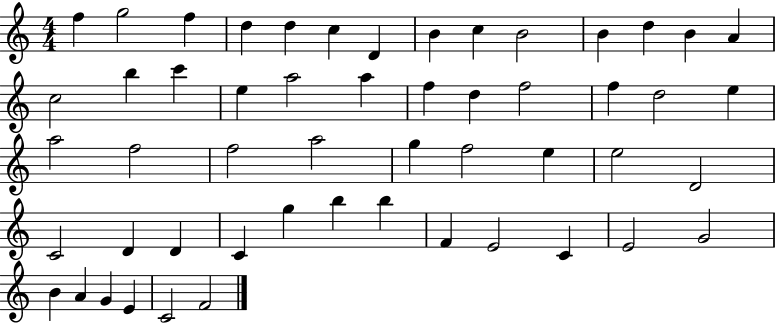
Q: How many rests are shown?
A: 0